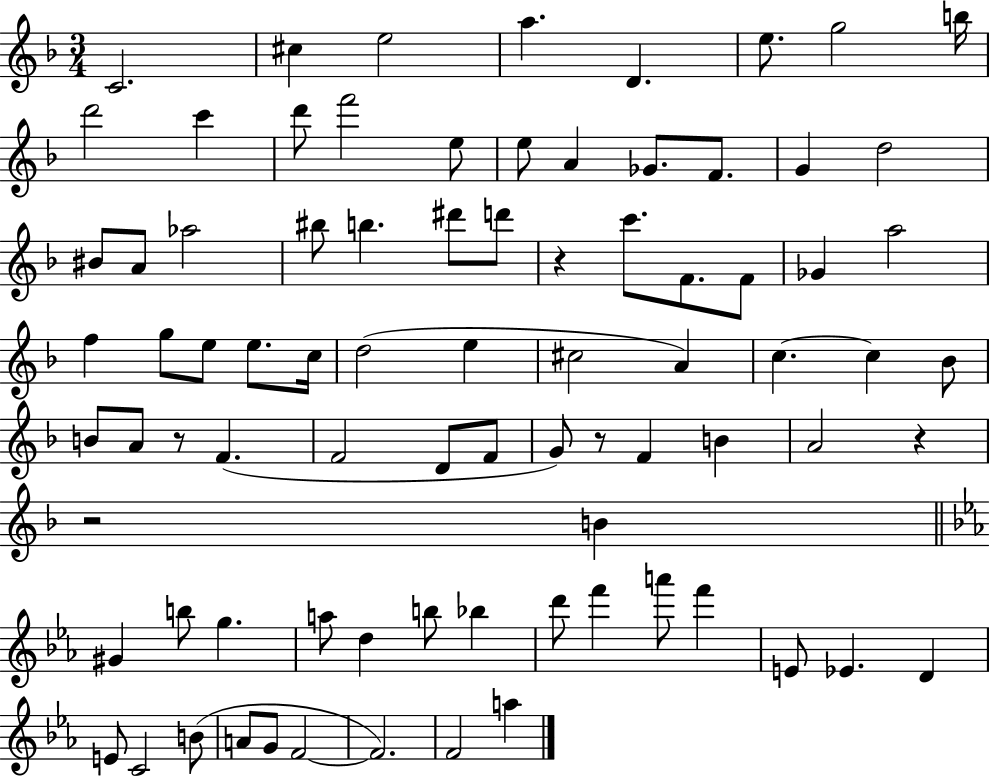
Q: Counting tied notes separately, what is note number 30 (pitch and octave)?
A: Gb4